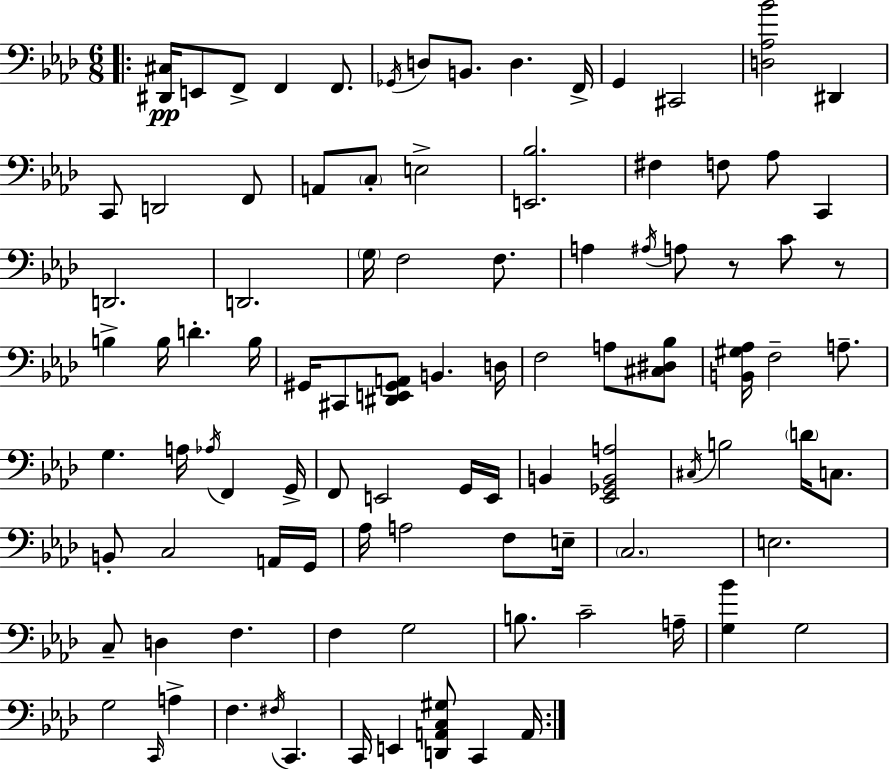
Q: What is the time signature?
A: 6/8